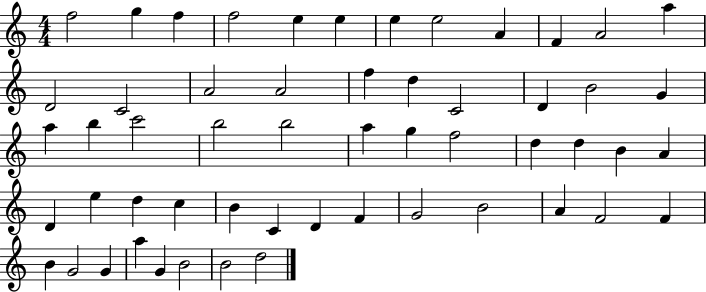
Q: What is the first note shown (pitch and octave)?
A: F5